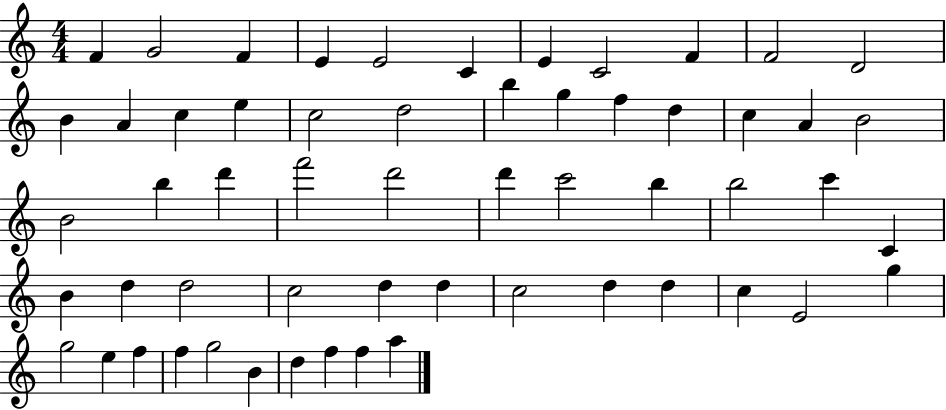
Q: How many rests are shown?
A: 0